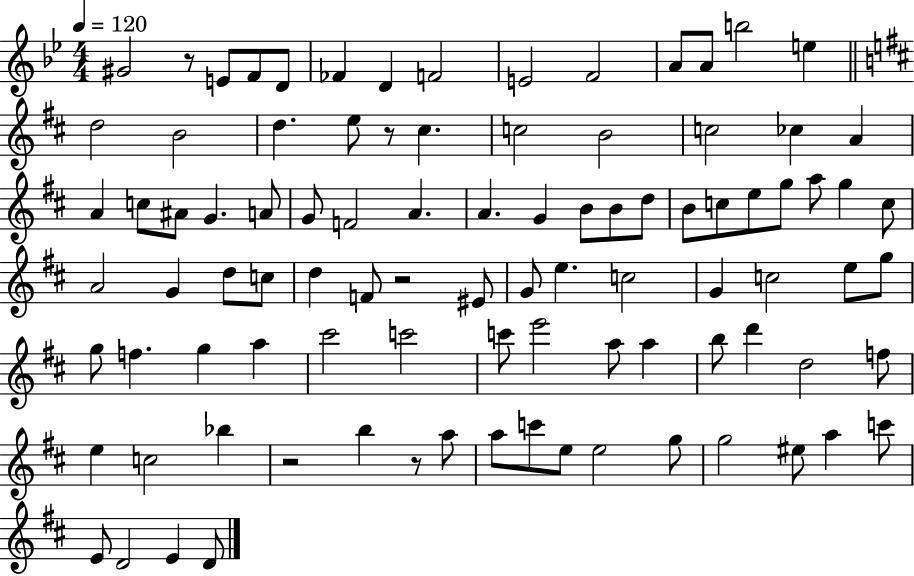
G#4/h R/e E4/e F4/e D4/e Fb4/q D4/q F4/h E4/h F4/h A4/e A4/e B5/h E5/q D5/h B4/h D5/q. E5/e R/e C#5/q. C5/h B4/h C5/h Cb5/q A4/q A4/q C5/e A#4/e G4/q. A4/e G4/e F4/h A4/q. A4/q. G4/q B4/e B4/e D5/e B4/e C5/e E5/e G5/e A5/e G5/q C5/e A4/h G4/q D5/e C5/e D5/q F4/e R/h E#4/e G4/e E5/q. C5/h G4/q C5/h E5/e G5/e G5/e F5/q. G5/q A5/q C#6/h C6/h C6/e E6/h A5/e A5/q B5/e D6/q D5/h F5/e E5/q C5/h Bb5/q R/h B5/q R/e A5/e A5/e C6/e E5/e E5/h G5/e G5/h E#5/e A5/q C6/e E4/e D4/h E4/q D4/e